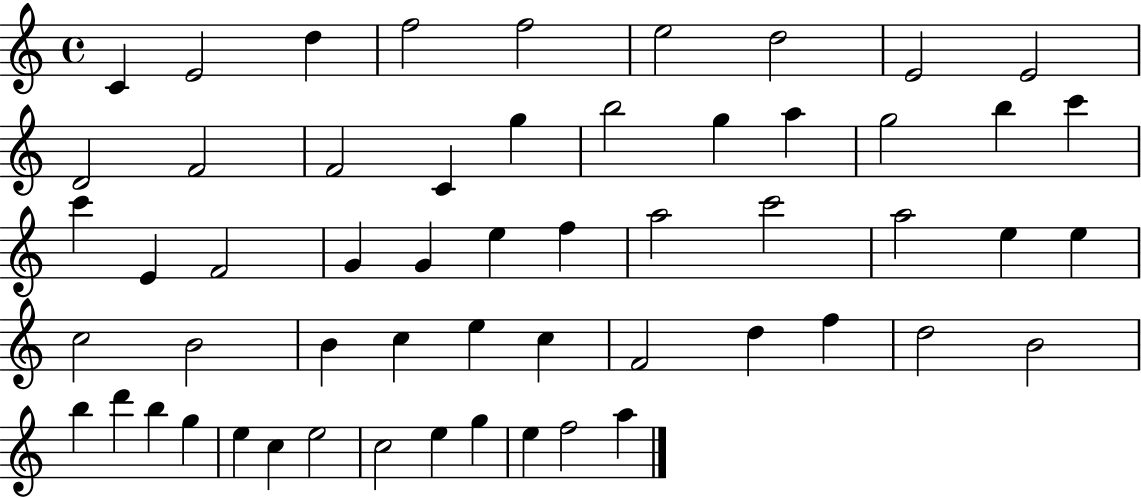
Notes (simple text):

C4/q E4/h D5/q F5/h F5/h E5/h D5/h E4/h E4/h D4/h F4/h F4/h C4/q G5/q B5/h G5/q A5/q G5/h B5/q C6/q C6/q E4/q F4/h G4/q G4/q E5/q F5/q A5/h C6/h A5/h E5/q E5/q C5/h B4/h B4/q C5/q E5/q C5/q F4/h D5/q F5/q D5/h B4/h B5/q D6/q B5/q G5/q E5/q C5/q E5/h C5/h E5/q G5/q E5/q F5/h A5/q